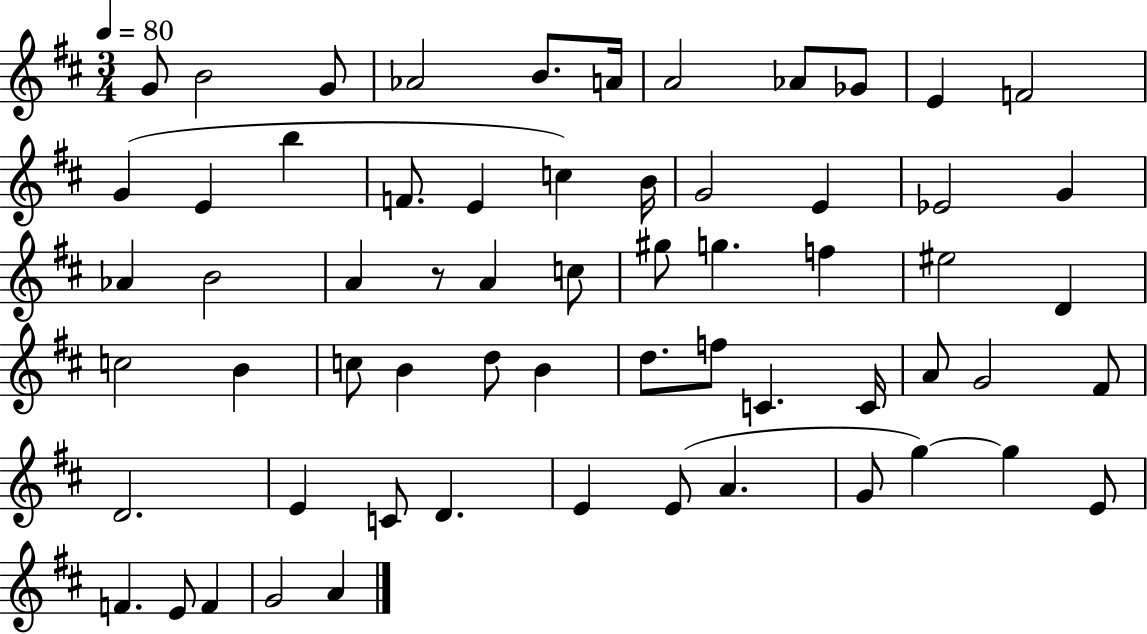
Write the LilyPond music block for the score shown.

{
  \clef treble
  \numericTimeSignature
  \time 3/4
  \key d \major
  \tempo 4 = 80
  g'8 b'2 g'8 | aes'2 b'8. a'16 | a'2 aes'8 ges'8 | e'4 f'2 | \break g'4( e'4 b''4 | f'8. e'4 c''4) b'16 | g'2 e'4 | ees'2 g'4 | \break aes'4 b'2 | a'4 r8 a'4 c''8 | gis''8 g''4. f''4 | eis''2 d'4 | \break c''2 b'4 | c''8 b'4 d''8 b'4 | d''8. f''8 c'4. c'16 | a'8 g'2 fis'8 | \break d'2. | e'4 c'8 d'4. | e'4 e'8( a'4. | g'8 g''4~) g''4 e'8 | \break f'4. e'8 f'4 | g'2 a'4 | \bar "|."
}